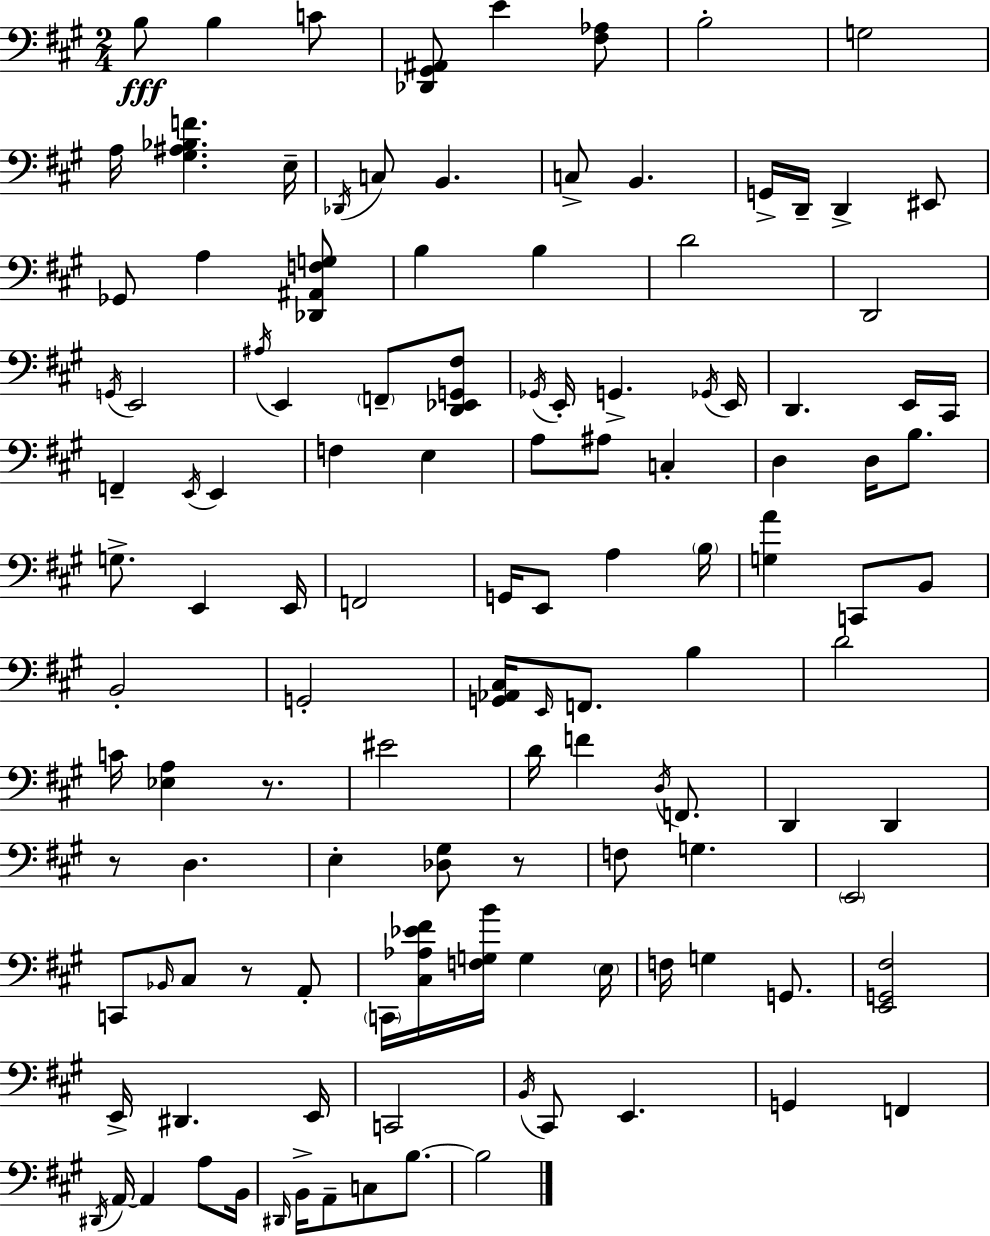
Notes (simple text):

B3/e B3/q C4/e [Db2,G#2,A#2]/e E4/q [F#3,Ab3]/e B3/h G3/h A3/s [G#3,A#3,Bb3,F4]/q. E3/s {Db2/s} C3/e B2/q. C3/e B2/q. G2/s D2/s D2/q E#2/e Gb2/e A3/q [Db2,A#2,F3,G3]/e B3/q B3/q D4/h D2/h {G2/s} E2/h {A#3/s} E2/q F2/e [D2,Eb2,G2,F#3]/e {Gb2/s} E2/s G2/q. {Gb2/s} E2/s D2/q. E2/s C#2/s F2/q {E2/s} E2/q F3/q E3/q A3/e A#3/e C3/q D3/q D3/s B3/e. G3/e. E2/q E2/s F2/h G2/s E2/e A3/q B3/s [G3,A4]/q C2/e B2/e B2/h G2/h [G2,Ab2,C#3]/s {E2/s} F2/e. B3/q D4/h C4/s [Eb3,A3]/q R/e. E#4/h D4/s F4/q {D3/s} F2/e. D2/q D2/q R/e D3/q. E3/q [Db3,G#3]/e R/e F3/e G3/q. E2/h C2/e {Bb2/s} C#3/e R/e A2/e C2/s [C#3,Ab3,Eb4,F#4]/s [F3,G3,B4]/s G3/q E3/s F3/s G3/q G2/e. [E2,G2,F#3]/h E2/s D#2/q. E2/s C2/h {B2/s} C#2/e E2/q. G2/q F2/q {D#2/s} A2/s A2/q A3/e B2/s {D#2/s} B2/s A2/e C3/e B3/e. B3/h